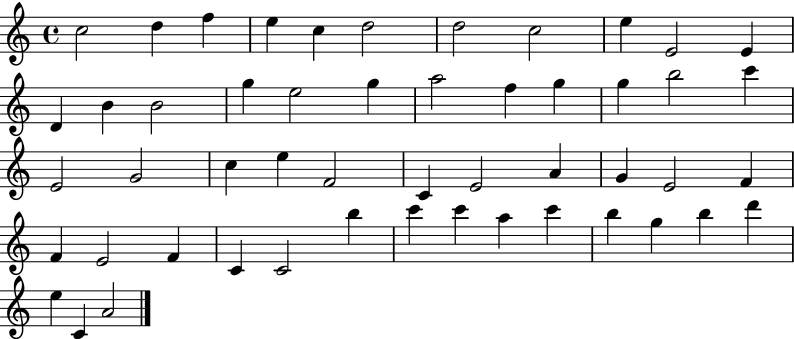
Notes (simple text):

C5/h D5/q F5/q E5/q C5/q D5/h D5/h C5/h E5/q E4/h E4/q D4/q B4/q B4/h G5/q E5/h G5/q A5/h F5/q G5/q G5/q B5/h C6/q E4/h G4/h C5/q E5/q F4/h C4/q E4/h A4/q G4/q E4/h F4/q F4/q E4/h F4/q C4/q C4/h B5/q C6/q C6/q A5/q C6/q B5/q G5/q B5/q D6/q E5/q C4/q A4/h